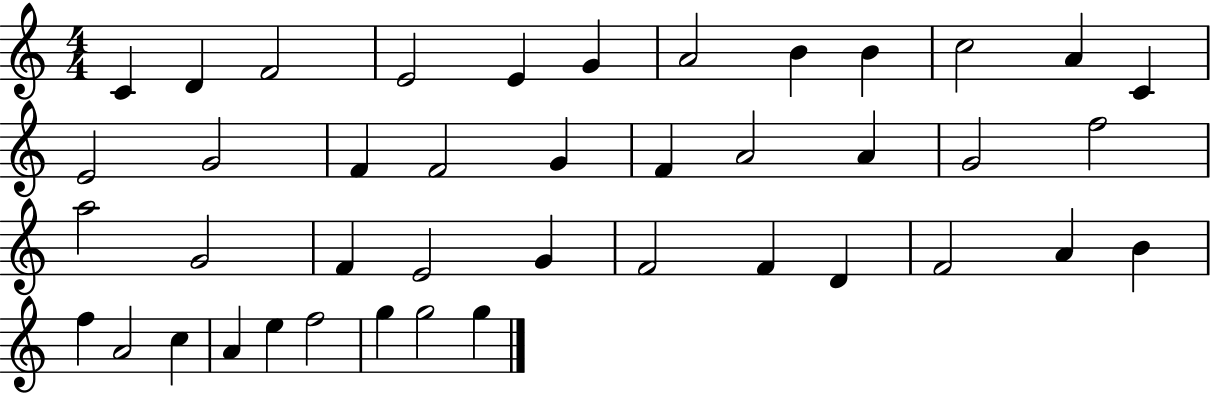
X:1
T:
M:4/4
L:1/8
K:C
C2 D2 F4 | E4 E2 G2 | A4 B2 B2 | c4 A2 C2 |
E4 G4 | F2 F4 G2 | F2 A4 A2 | G4 f4 |
a4 G4 | F2 E4 G2 | F4 F2 D2 | F4 A2 B2 |
f2 A4 c2 | A2 e2 f4 | g2 g4 g2 |]